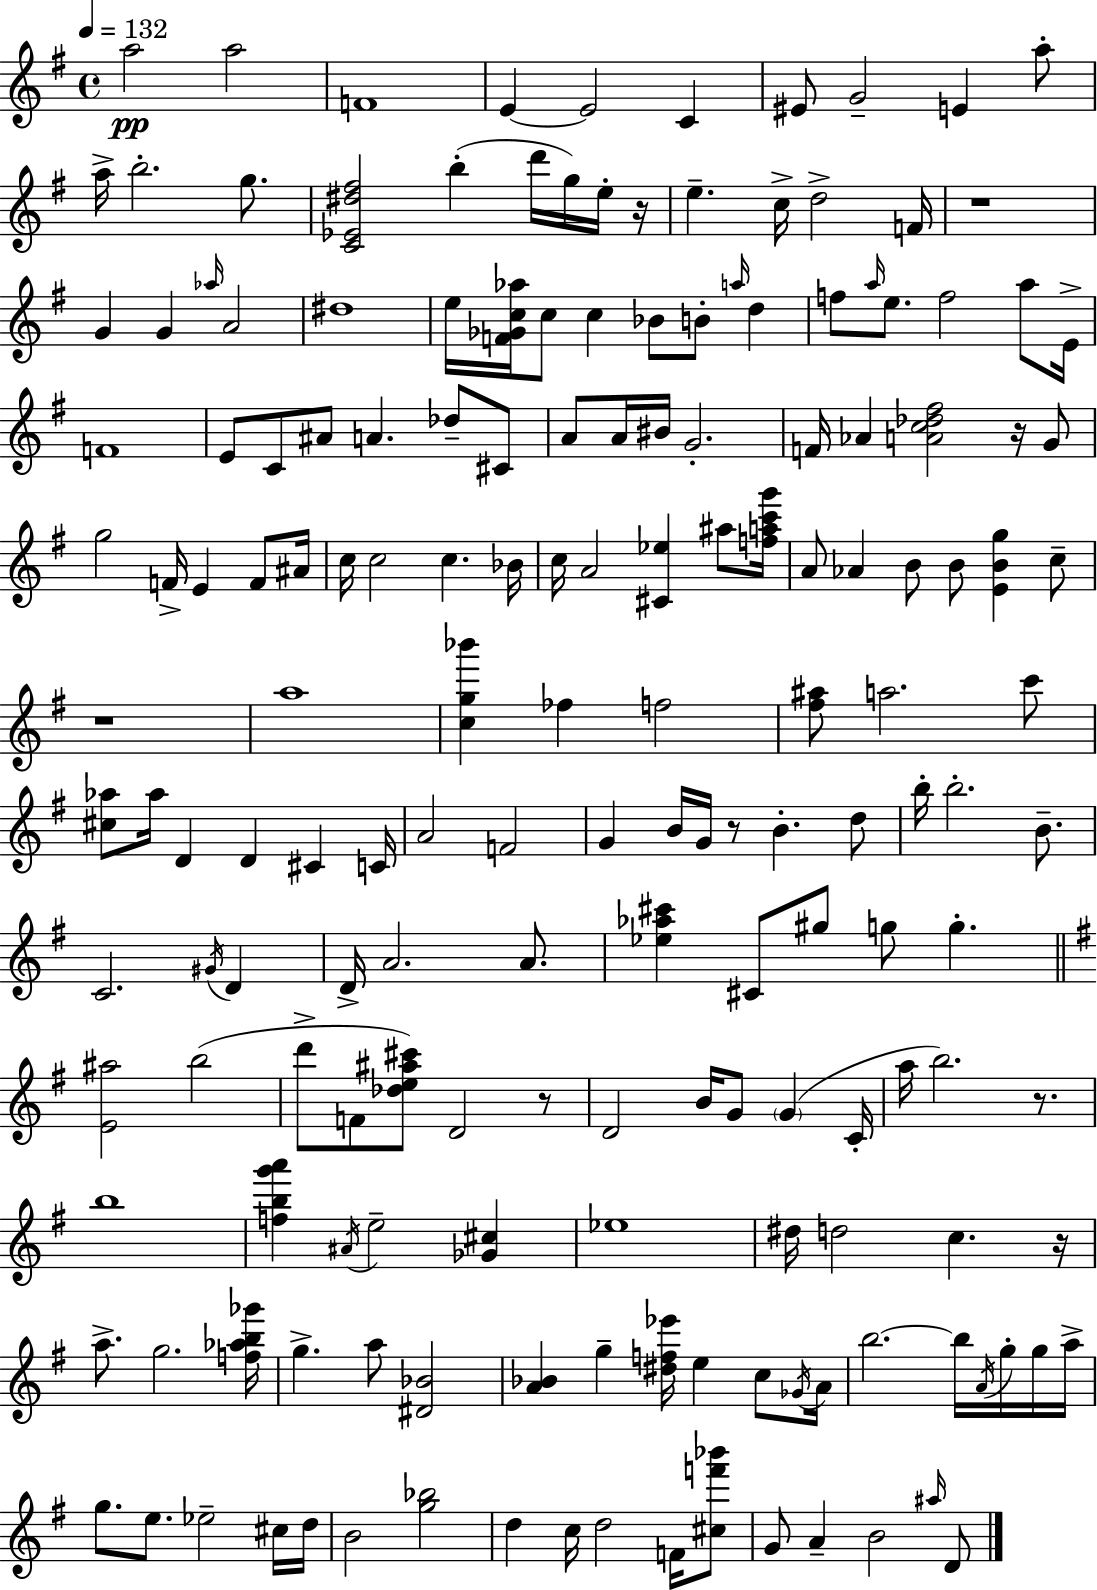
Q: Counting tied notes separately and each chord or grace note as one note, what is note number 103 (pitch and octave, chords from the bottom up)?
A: D4